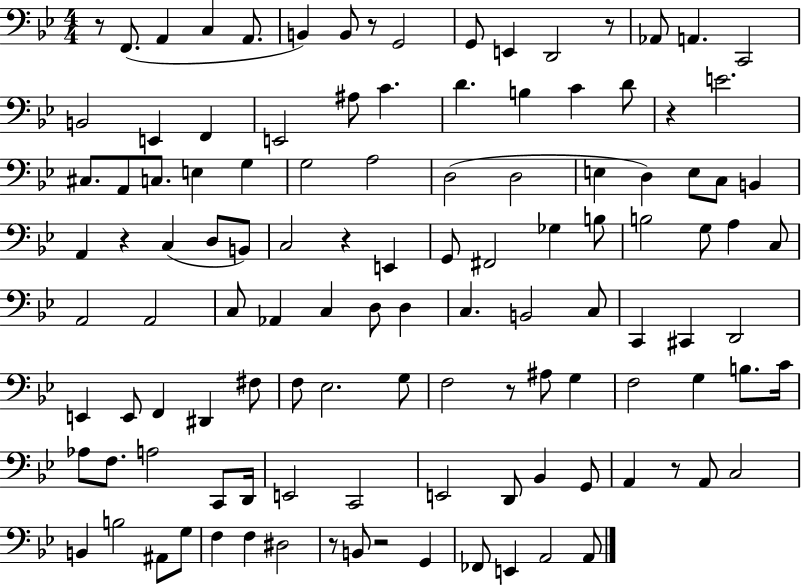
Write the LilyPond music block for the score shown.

{
  \clef bass
  \numericTimeSignature
  \time 4/4
  \key bes \major
  r8 f,8.( a,4 c4 a,8. | b,4) b,8 r8 g,2 | g,8 e,4 d,2 r8 | aes,8 a,4. c,2 | \break b,2 e,4 f,4 | e,2 ais8 c'4. | d'4. b4 c'4 d'8 | r4 e'2. | \break cis8. a,8 c8. e4 g4 | g2 a2 | d2( d2 | e4 d4) e8 c8 b,4 | \break a,4 r4 c4( d8 b,8) | c2 r4 e,4 | g,8 fis,2 ges4 b8 | b2 g8 a4 c8 | \break a,2 a,2 | c8 aes,4 c4 d8 d4 | c4. b,2 c8 | c,4 cis,4 d,2 | \break e,4 e,8 f,4 dis,4 fis8 | f8 ees2. g8 | f2 r8 ais8 g4 | f2 g4 b8. c'16 | \break aes8 f8. a2 c,8 d,16 | e,2 c,2 | e,2 d,8 bes,4 g,8 | a,4 r8 a,8 c2 | \break b,4 b2 ais,8 g8 | f4 f4 dis2 | r8 b,8 r2 g,4 | fes,8 e,4 a,2 a,8 | \break \bar "|."
}